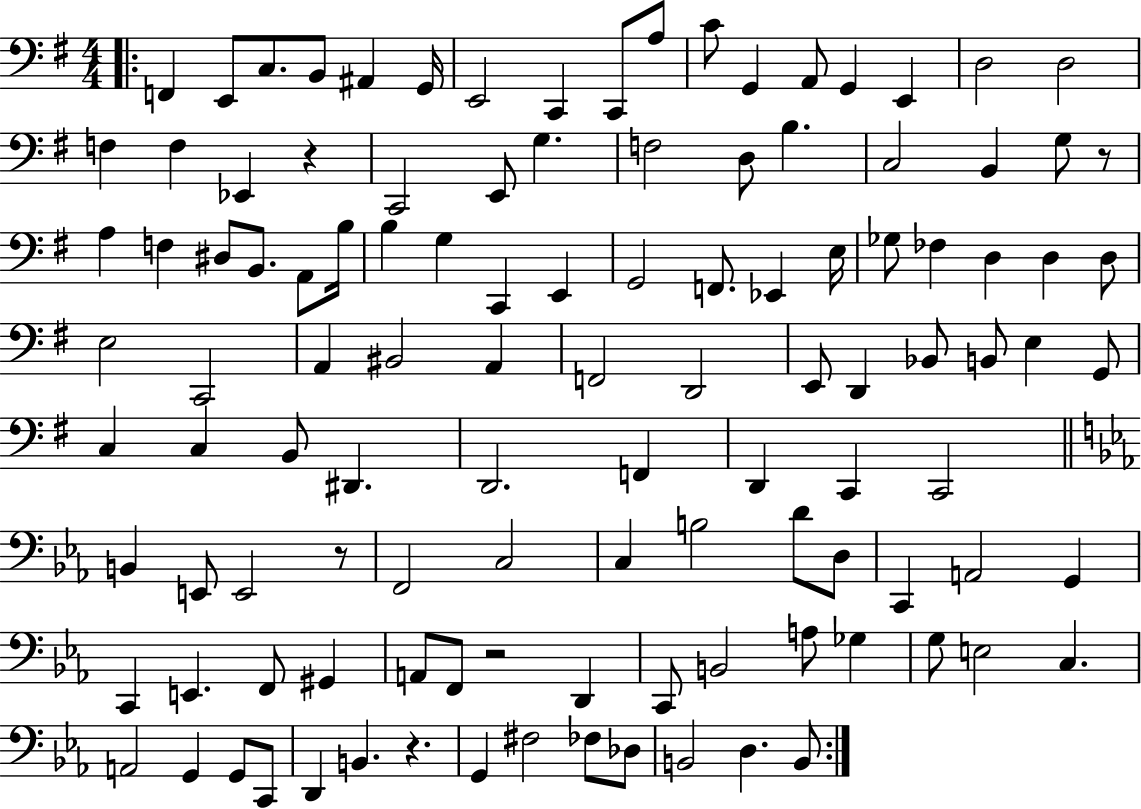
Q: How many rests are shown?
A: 5